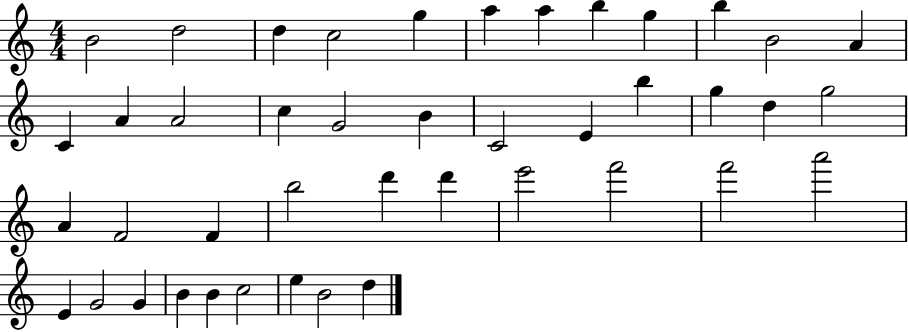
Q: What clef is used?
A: treble